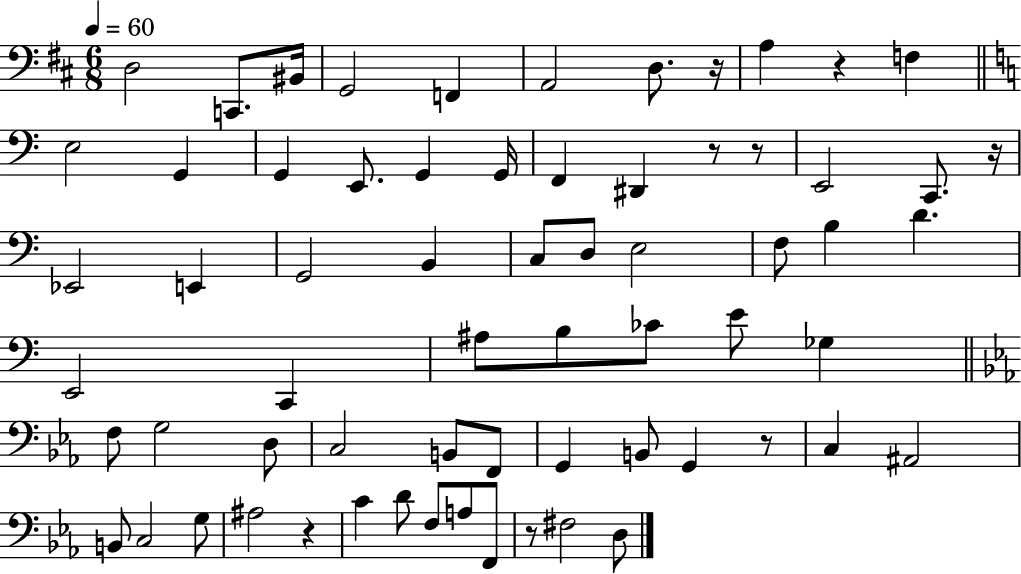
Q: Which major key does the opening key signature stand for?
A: D major